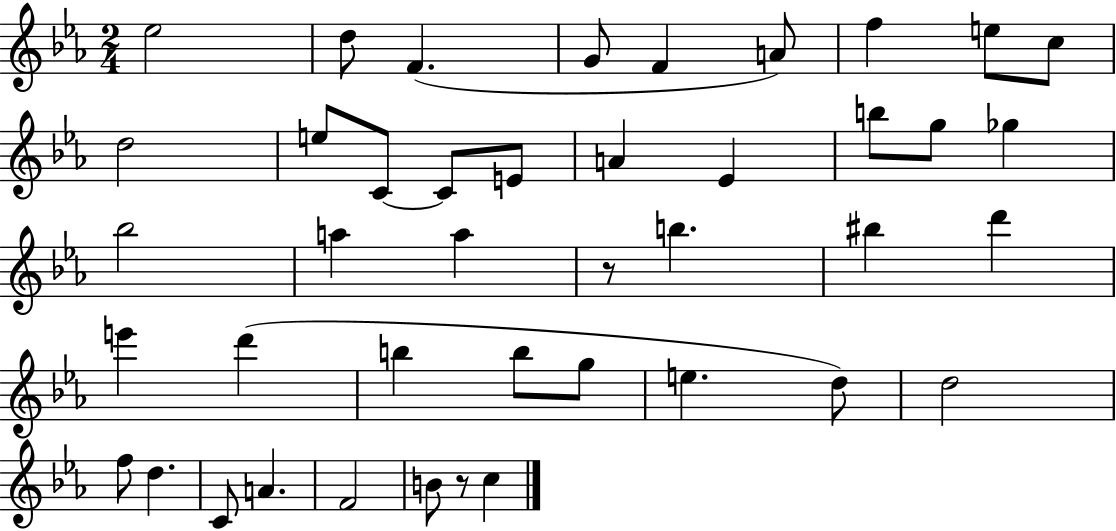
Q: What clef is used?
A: treble